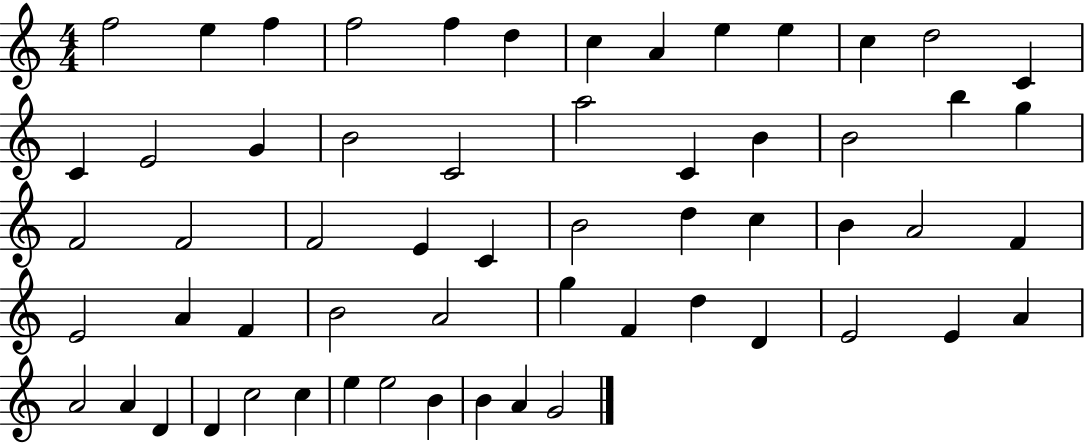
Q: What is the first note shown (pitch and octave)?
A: F5